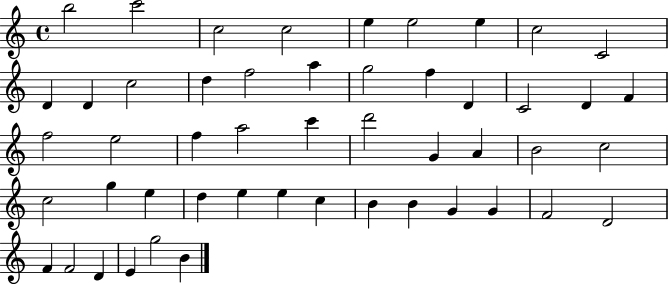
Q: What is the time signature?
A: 4/4